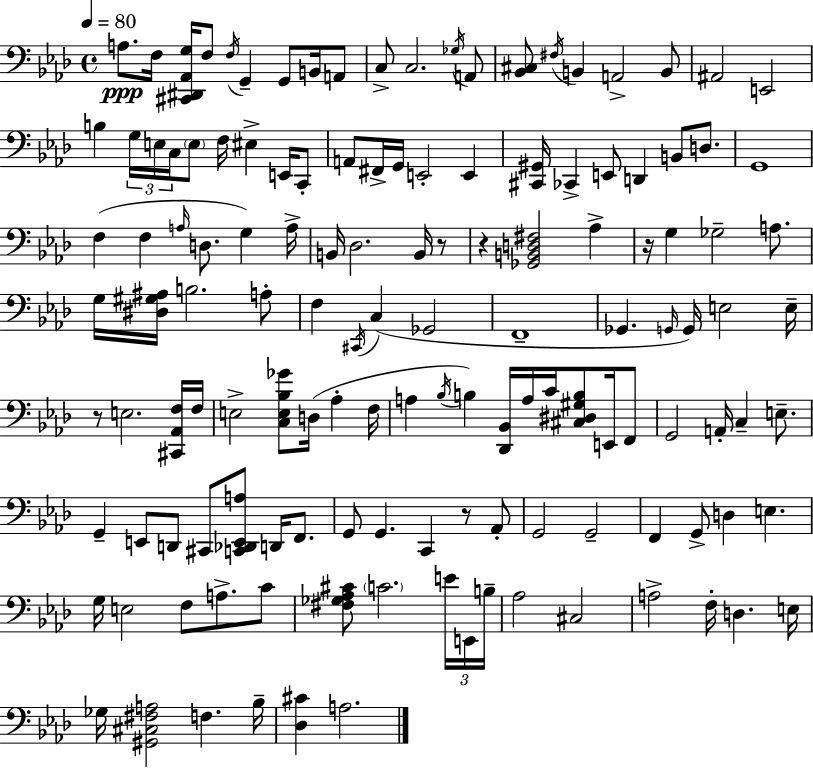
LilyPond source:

{
  \clef bass
  \time 4/4
  \defaultTimeSignature
  \key f \minor
  \tempo 4 = 80
  a8.\ppp f16 <cis, dis, aes, g>16 f8 \acciaccatura { f16 } g,4-- g,8 b,16 a,8 | c8-> c2. \acciaccatura { ges16 } a,8 | <bes, cis>8 \acciaccatura { fis16 } b,4 a,2-> b,8 | ais,2 e,2 | \break b4 \tuplet 3/2 { g16 e16 c16 } \parenthesize e8 f16 eis4-> e,16 c,8-. | a,8 fis,16-> g,16 e,2-. e,4 | <cis, gis,>16 ces,4-> e,8 d,4 b,8 d8. | g,1 | \break f4( f4 \grace { a16 } d8. g4) a16-> | b,16 des2. b,16 r8 | r4 <ges, b, d fis>2 aes4-> | r16 g4 ges2-- a8. | \break g16 <dis gis ais>16 b2. a8-. | f4 \acciaccatura { cis,16 }( c4 ges,2 | f,1-- | ges,4. \grace { g,16 }) g,16 e2 e16-- | \break r8 e2. <cis, aes, f>16 f16 | e2-> <c e bes ges'>8 d16( aes4-. f16 | a4 \acciaccatura { bes16 }) b4 <des, bes,>16 a16 c'16 <cis dis gis b>8 e,16 f,8 | g,2 a,16-. c4-- e8.-- | \break g,4-- e,8 d,8 cis,8 <c, des, e, a>8 d,16 f,8. | g,8 g,4. c,4 r8 aes,8-. | g,2 g,2-- | f,4 g,8-> d4 e4. | \break g16 e2 f8 a8.-> c'8 | <fis ges aes cis'>8 \parenthesize c'2. \tuplet 3/2 { e'16 e,16 b16-- } | aes2 cis2 | a2-> f16-. d4. e16 | \break ges16 <gis, cis fis a>2 f4. bes16-- | <des cis'>4 a2. | \bar "|."
}